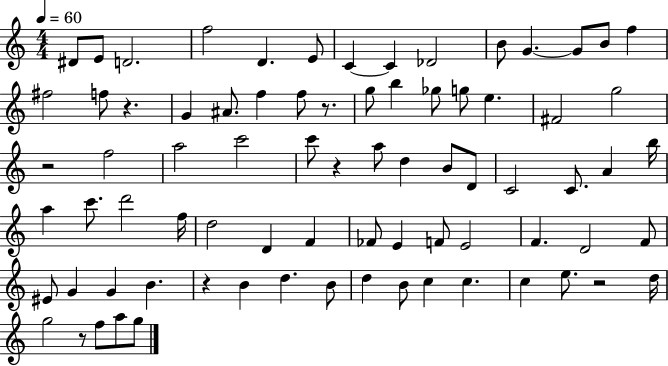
{
  \clef treble
  \numericTimeSignature
  \time 4/4
  \key c \major
  \tempo 4 = 60
  dis'8 e'8 d'2. | f''2 d'4. e'8 | c'4~ c'4 des'2 | b'8 g'4.~ g'8 b'8 f''4 | \break fis''2 f''8 r4. | g'4 ais'8. f''4 f''8 r8. | g''8 b''4 ges''8 g''8 e''4. | fis'2 g''2 | \break r2 f''2 | a''2 c'''2 | c'''8 r4 a''8 d''4 b'8 d'8 | c'2 c'8. a'4 b''16 | \break a''4 c'''8. d'''2 f''16 | d''2 d'4 f'4 | fes'8 e'4 f'8 e'2 | f'4. d'2 f'8 | \break eis'8 g'4 g'4 b'4. | r4 b'4 d''4. b'8 | d''4 b'8 c''4 c''4. | c''4 e''8. r2 d''16 | \break g''2 r8 f''8 a''8 g''8 | \bar "|."
}